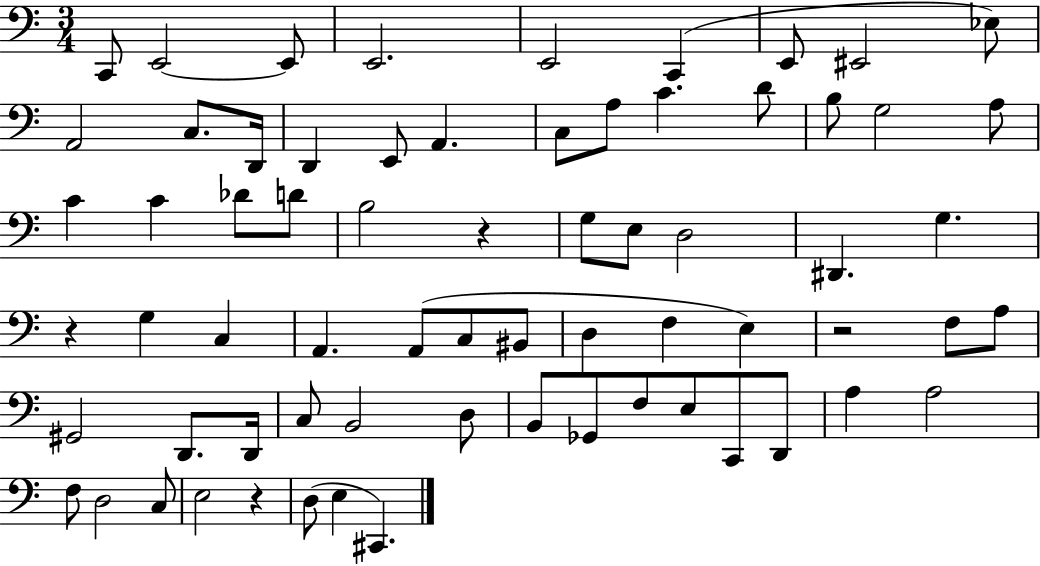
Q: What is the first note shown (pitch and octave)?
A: C2